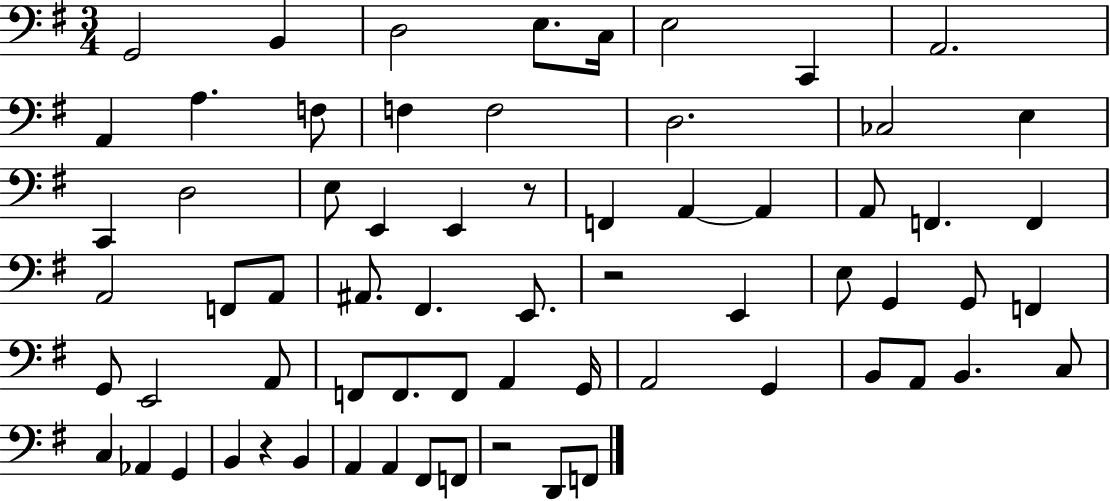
G2/h B2/q D3/h E3/e. C3/s E3/h C2/q A2/h. A2/q A3/q. F3/e F3/q F3/h D3/h. Cb3/h E3/q C2/q D3/h E3/e E2/q E2/q R/e F2/q A2/q A2/q A2/e F2/q. F2/q A2/h F2/e A2/e A#2/e. F#2/q. E2/e. R/h E2/q E3/e G2/q G2/e F2/q G2/e E2/h A2/e F2/e F2/e. F2/e A2/q G2/s A2/h G2/q B2/e A2/e B2/q. C3/e C3/q Ab2/q G2/q B2/q R/q B2/q A2/q A2/q F#2/e F2/e R/h D2/e F2/e